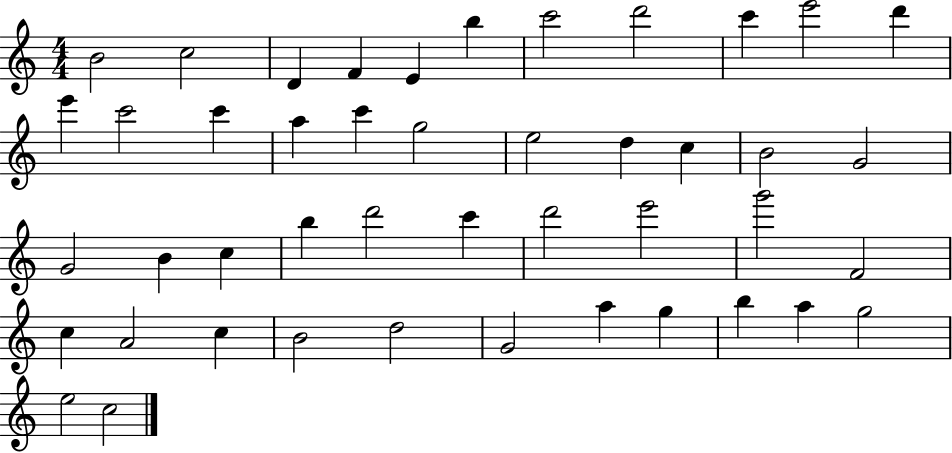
B4/h C5/h D4/q F4/q E4/q B5/q C6/h D6/h C6/q E6/h D6/q E6/q C6/h C6/q A5/q C6/q G5/h E5/h D5/q C5/q B4/h G4/h G4/h B4/q C5/q B5/q D6/h C6/q D6/h E6/h G6/h F4/h C5/q A4/h C5/q B4/h D5/h G4/h A5/q G5/q B5/q A5/q G5/h E5/h C5/h